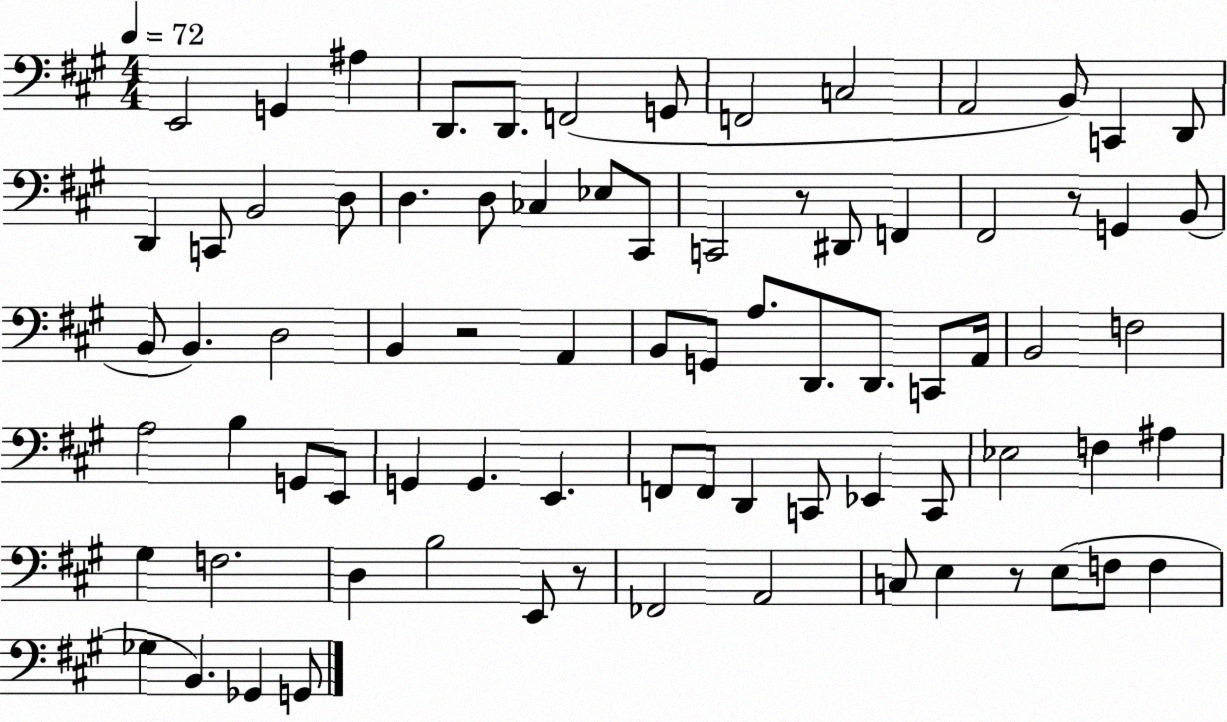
X:1
T:
M:4/4
L:1/8
Q:1/4=72
K:A clef=bass
E,,4 =G,,2 ^A,2 | D,,3/2 D,,3/2 (=F,,4 =G,, | =F,,4 =C,4 | A,,4 B,,) =C,,2 D,, |
D,,2 =C,, B,,4 D, | D,3 D, _C,2 _E, ^C,, | =C,,4 z ^D,, =F,,2 | F,,4 z =G,,2 (B,, |
B,, B,,3) D,4 | B,,2 z4 A,,2 | B,, =G,, A,3/2 D,,3/2 D,,3/2 =C,, A,,/2 | B,,4 =F,4 |
A,4 B,2 =G,, E,, | =G,,2 =G,,3 E,,3 | =F,, =F,, D,,2 =C,, _E,,2 =C,, | _E,4 =F,2 ^A,2 |
G,2 =F,6 | D,2 B,4 E,, z | _F,,4 A,,4 | =C, E,2 z (E, =F, =F,2 |
_G,2 B,,3) _G,,2 =G,, |]